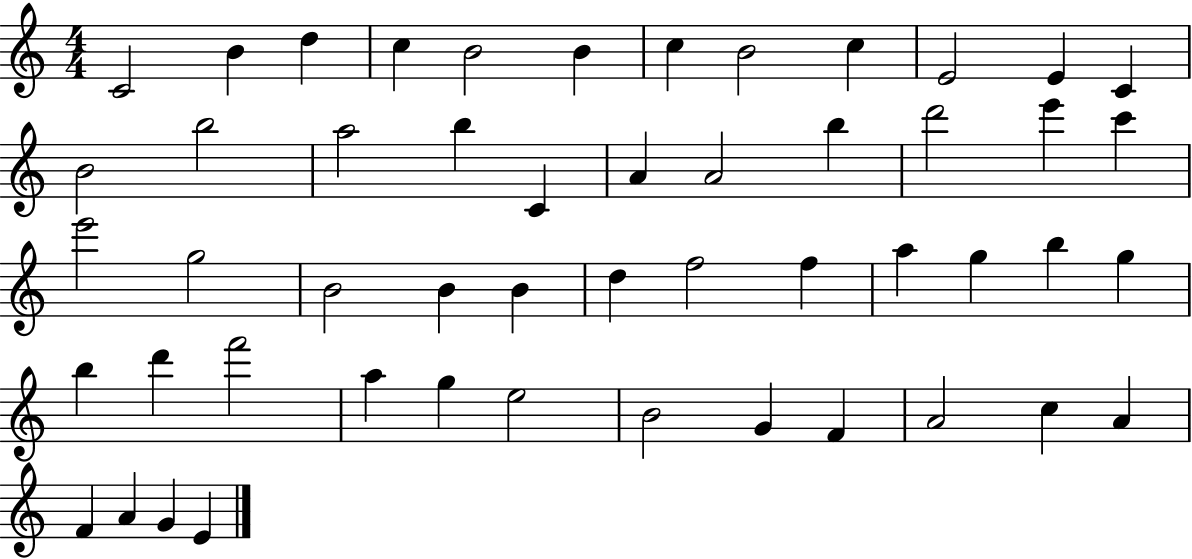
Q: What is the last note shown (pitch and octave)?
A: E4